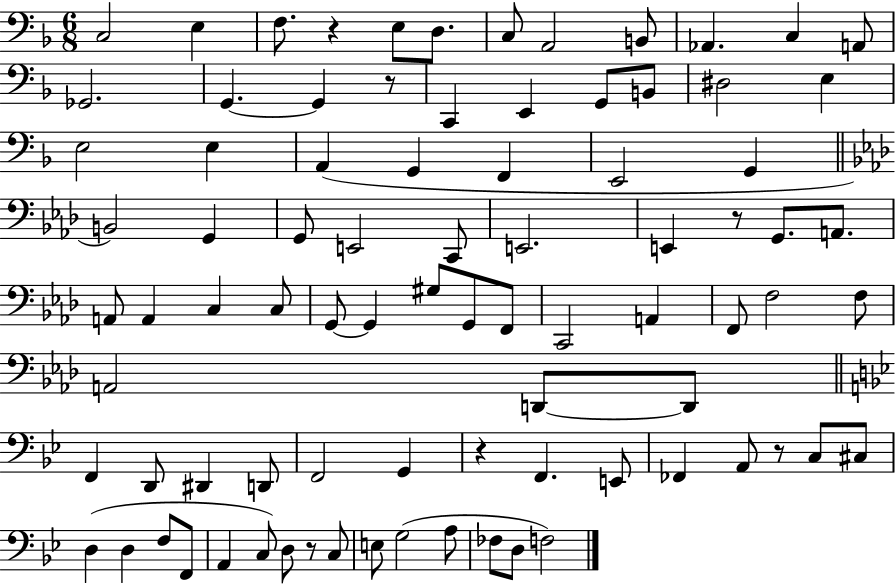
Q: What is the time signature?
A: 6/8